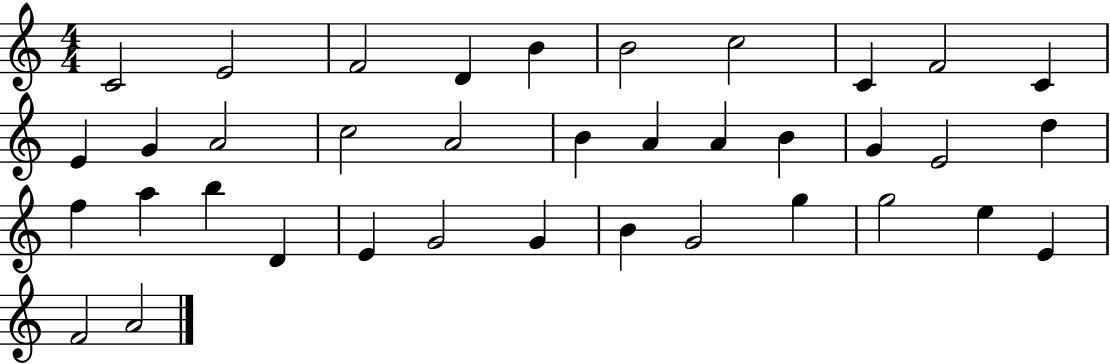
X:1
T:
M:4/4
L:1/8
K:C
C4 E4 | F4 D2 B2 | B4 c4 | C2 F4 C2 |
E2 G2 A4 | c4 A4 | B2 A2 A2 B2 | G2 E4 d2 |
f2 a2 b2 D2 | E2 G4 G2 | B2 G4 g2 | g4 e2 E2 |
F4 A4 |]